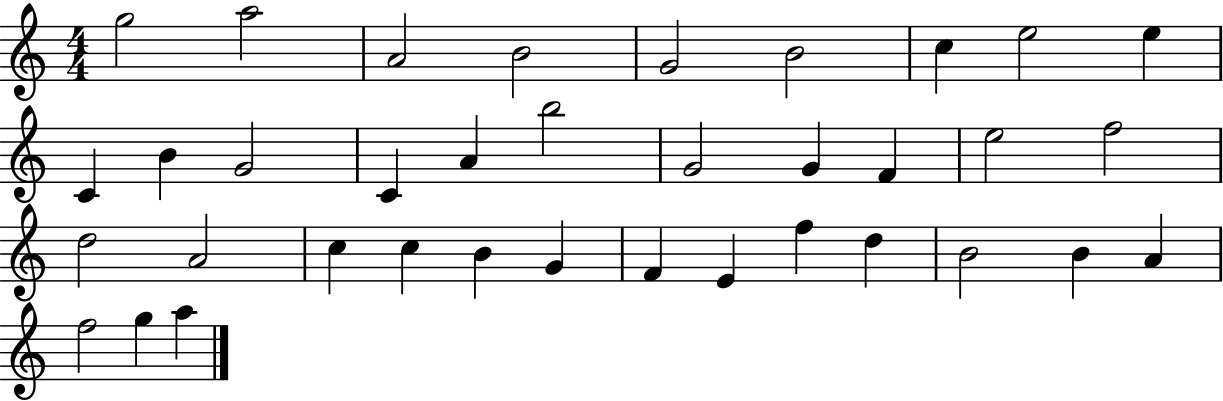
X:1
T:
M:4/4
L:1/8
K:C
g4 a4 | A4 B4 | G4 B4 | c2 e4 e2 |
C2 B2 G4 | C2 A2 b4 | G4 G2 F2 | e4 f4 |
d4 A4 | c2 c2 B2 G2 | F2 E2 f2 d2 | B4 B2 A2 |
f4 g2 a2 |]